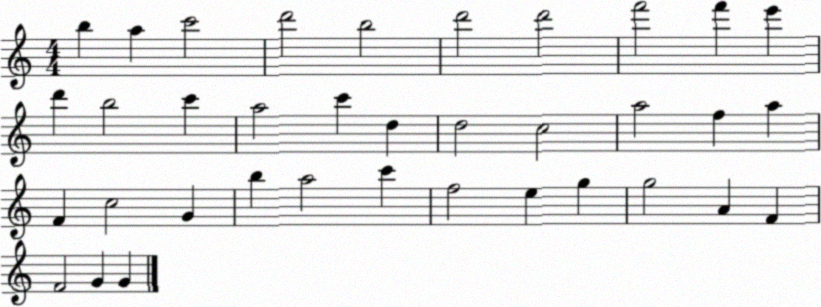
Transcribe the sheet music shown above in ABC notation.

X:1
T:
M:4/4
L:1/8
K:C
b2 a2 c'4 | d'4 b4 | d'4 d'4 | f'4 f'2 e'2 |
d'2 b4 c'2 | a4 c'2 d2 | d4 c4 | a4 f2 a2 |
F2 c4 G2 | b2 a4 c'2 | f4 e2 g2 | g4 A2 F2 |
F4 G2 G2 |]